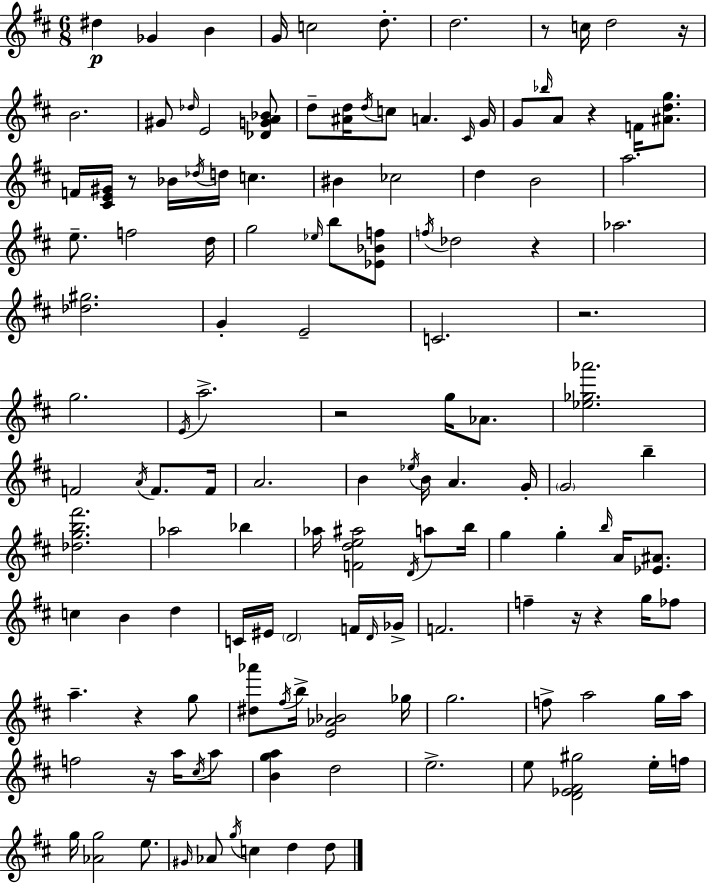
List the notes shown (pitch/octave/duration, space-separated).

D#5/q Gb4/q B4/q G4/s C5/h D5/e. D5/h. R/e C5/s D5/h R/s B4/h. G#4/e {Db5/s} E4/h [Db4,G4,A4,Bb4]/e D5/e [A#4,D5]/s {D5/s} C5/e A4/q. {C#4/s} G4/s G4/e {Bb5/s} A4/e R/q F4/s [A#4,D5,G5]/e. F4/s [C#4,E4,G#4]/s R/e Bb4/s {Db5/s} D5/s C5/q. B#4/q Cb5/h D5/q B4/h A5/h. E5/e. F5/h D5/s G5/h {Eb5/s} B5/e [Eb4,Bb4,F5]/e {F5/s} Db5/h R/q Ab5/h. [Db5,G#5]/h. G4/q E4/h C4/h. R/h. G5/h. {E4/s} A5/h. R/h G5/s Ab4/e. [Eb5,Gb5,Ab6]/h. F4/h {A4/s} F4/e. F4/s A4/h. B4/q {Eb5/s} B4/s A4/q. G4/s G4/h B5/q [Db5,G5,B5,F#6]/h. Ab5/h Bb5/q Ab5/s [F4,D5,E5,A#5]/h {D4/s} A5/e B5/s G5/q G5/q {B5/s} A4/s [Eb4,A#4]/e. C5/q B4/q D5/q C4/s E#4/s D4/h F4/s {D4/s} Gb4/s F4/h. F5/q R/s R/q G5/s Fb5/e A5/q. R/q G5/e [D#5,Ab6]/e {F#5/s} B5/s [E4,Ab4,Bb4]/h Gb5/s G5/h. F5/e A5/h G5/s A5/s F5/h R/s A5/s {C#5/s} A5/e [B4,G5,A5]/q D5/h E5/h. E5/e [D4,Eb4,F#4,G#5]/h E5/s F5/s G5/s [Ab4,G5]/h E5/e. {G#4/s} Ab4/e {G5/s} C5/q D5/q D5/e